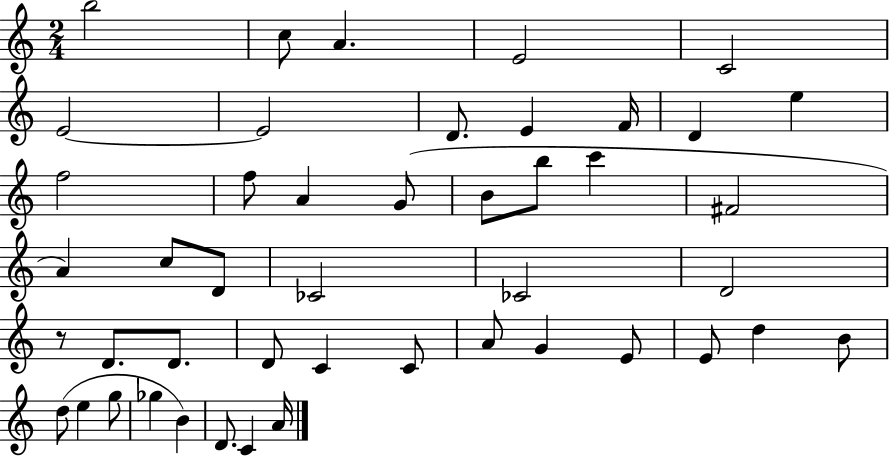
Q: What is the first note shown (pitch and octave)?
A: B5